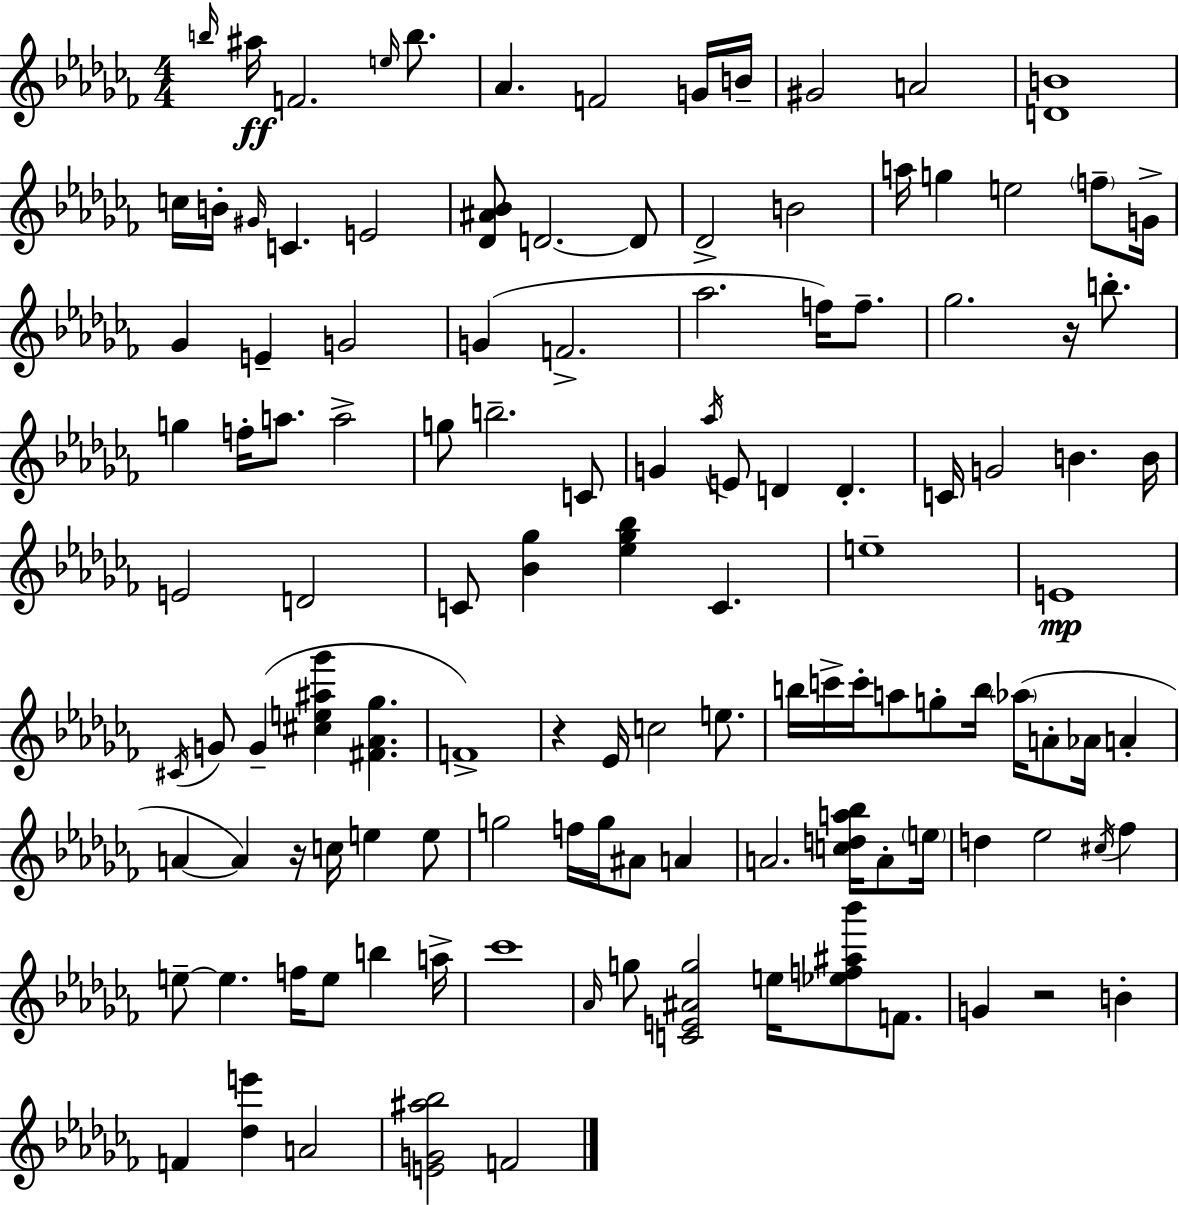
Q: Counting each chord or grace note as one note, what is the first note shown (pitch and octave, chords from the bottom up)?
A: B5